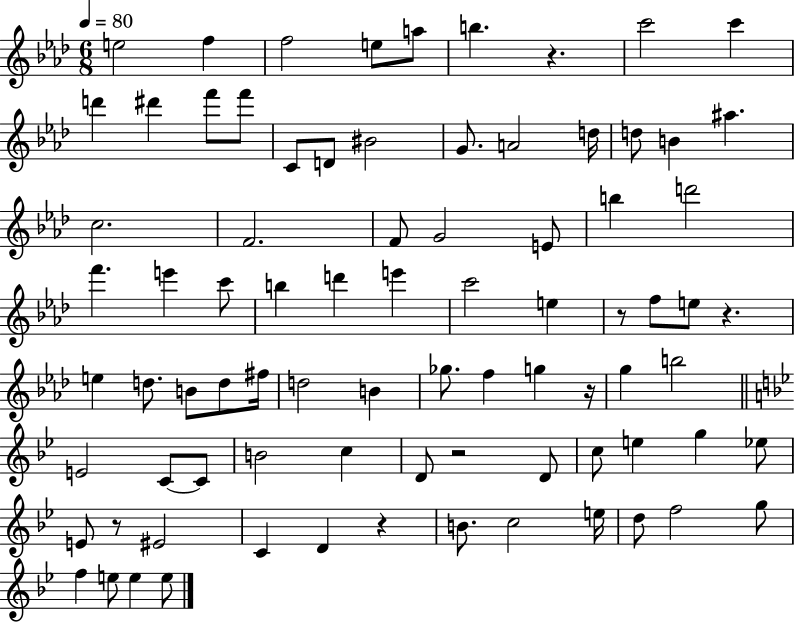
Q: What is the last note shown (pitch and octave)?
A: E5